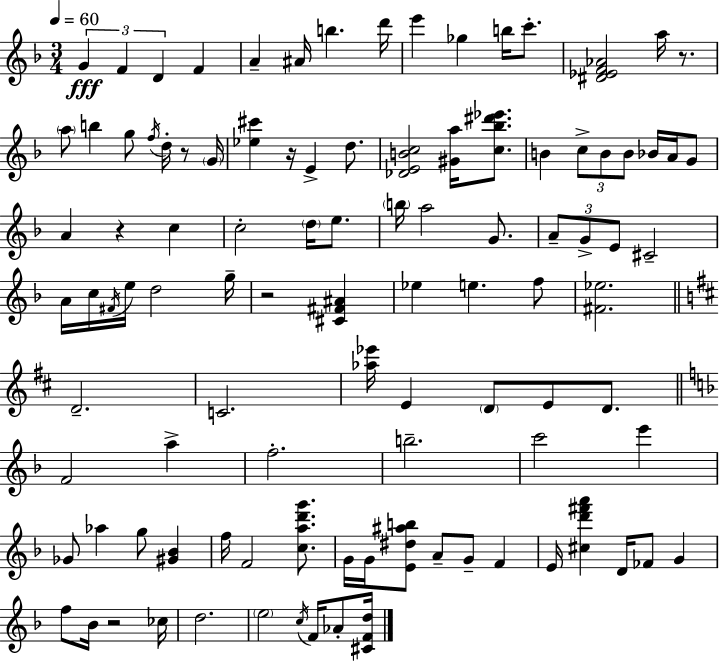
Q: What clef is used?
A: treble